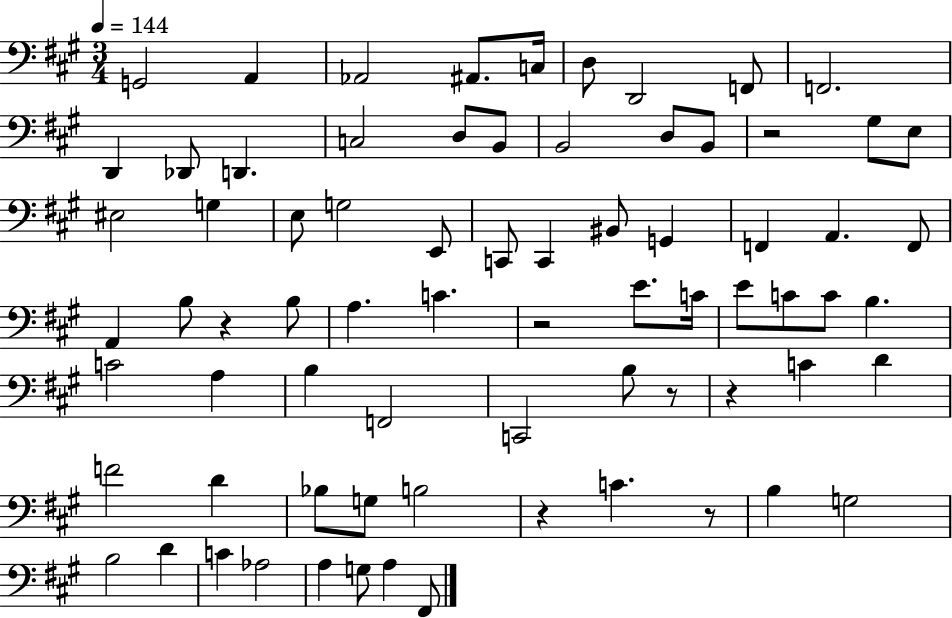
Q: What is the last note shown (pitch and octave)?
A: F#2